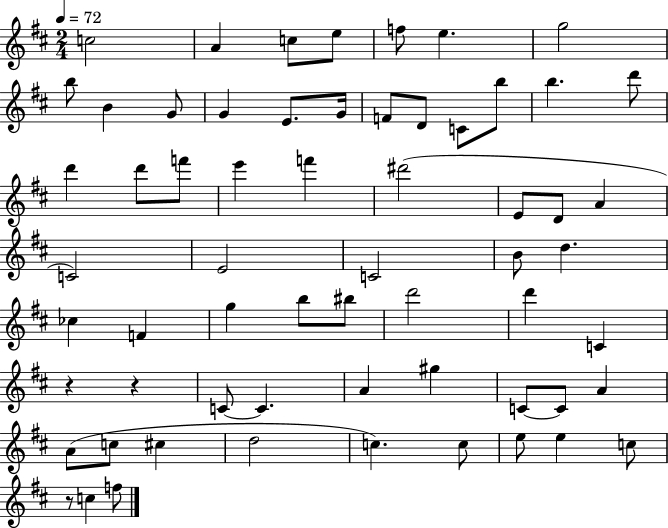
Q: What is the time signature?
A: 2/4